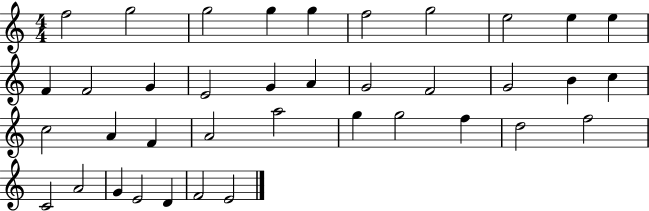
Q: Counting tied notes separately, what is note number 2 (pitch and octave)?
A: G5